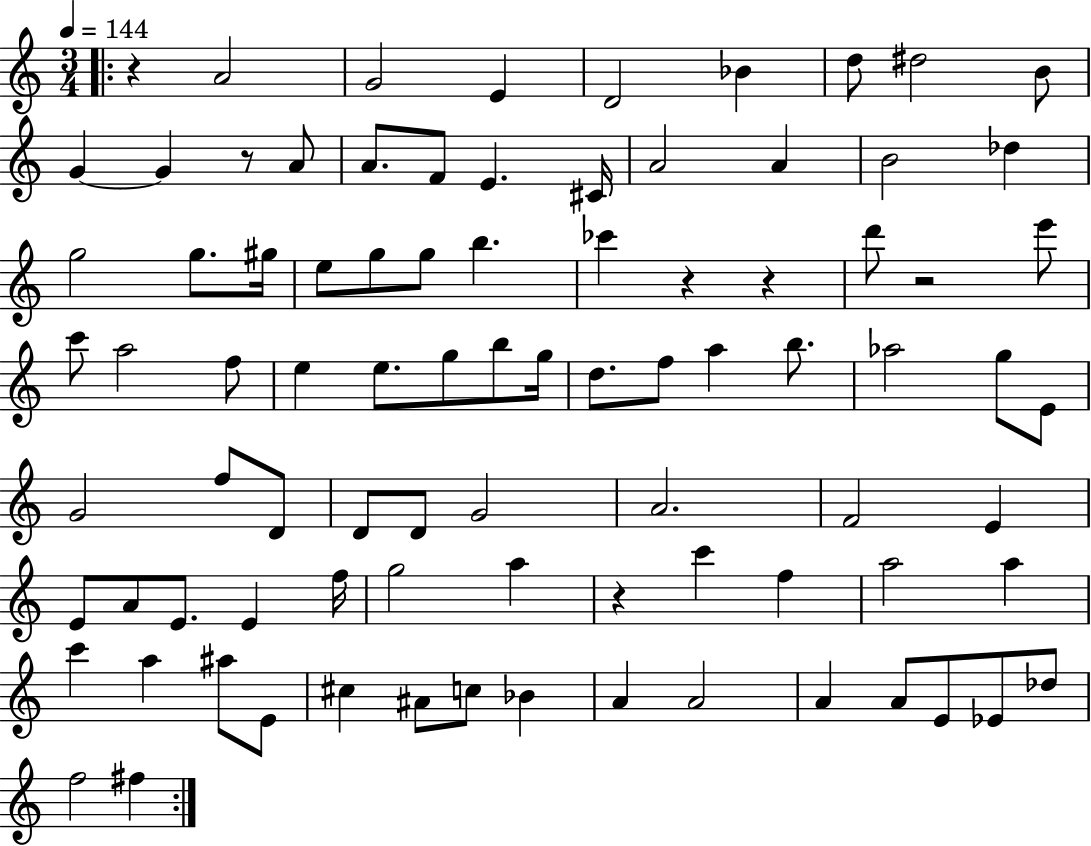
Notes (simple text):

R/q A4/h G4/h E4/q D4/h Bb4/q D5/e D#5/h B4/e G4/q G4/q R/e A4/e A4/e. F4/e E4/q. C#4/s A4/h A4/q B4/h Db5/q G5/h G5/e. G#5/s E5/e G5/e G5/e B5/q. Cb6/q R/q R/q D6/e R/h E6/e C6/e A5/h F5/e E5/q E5/e. G5/e B5/e G5/s D5/e. F5/e A5/q B5/e. Ab5/h G5/e E4/e G4/h F5/e D4/e D4/e D4/e G4/h A4/h. F4/h E4/q E4/e A4/e E4/e. E4/q F5/s G5/h A5/q R/q C6/q F5/q A5/h A5/q C6/q A5/q A#5/e E4/e C#5/q A#4/e C5/e Bb4/q A4/q A4/h A4/q A4/e E4/e Eb4/e Db5/e F5/h F#5/q